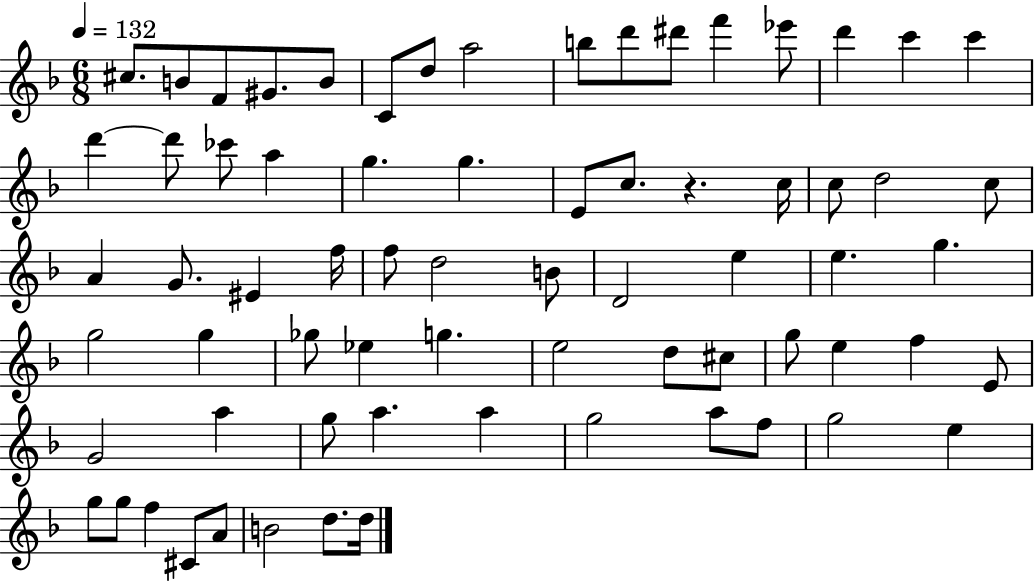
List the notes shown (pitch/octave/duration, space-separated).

C#5/e. B4/e F4/e G#4/e. B4/e C4/e D5/e A5/h B5/e D6/e D#6/e F6/q Eb6/e D6/q C6/q C6/q D6/q D6/e Cb6/e A5/q G5/q. G5/q. E4/e C5/e. R/q. C5/s C5/e D5/h C5/e A4/q G4/e. E#4/q F5/s F5/e D5/h B4/e D4/h E5/q E5/q. G5/q. G5/h G5/q Gb5/e Eb5/q G5/q. E5/h D5/e C#5/e G5/e E5/q F5/q E4/e G4/h A5/q G5/e A5/q. A5/q G5/h A5/e F5/e G5/h E5/q G5/e G5/e F5/q C#4/e A4/e B4/h D5/e. D5/s